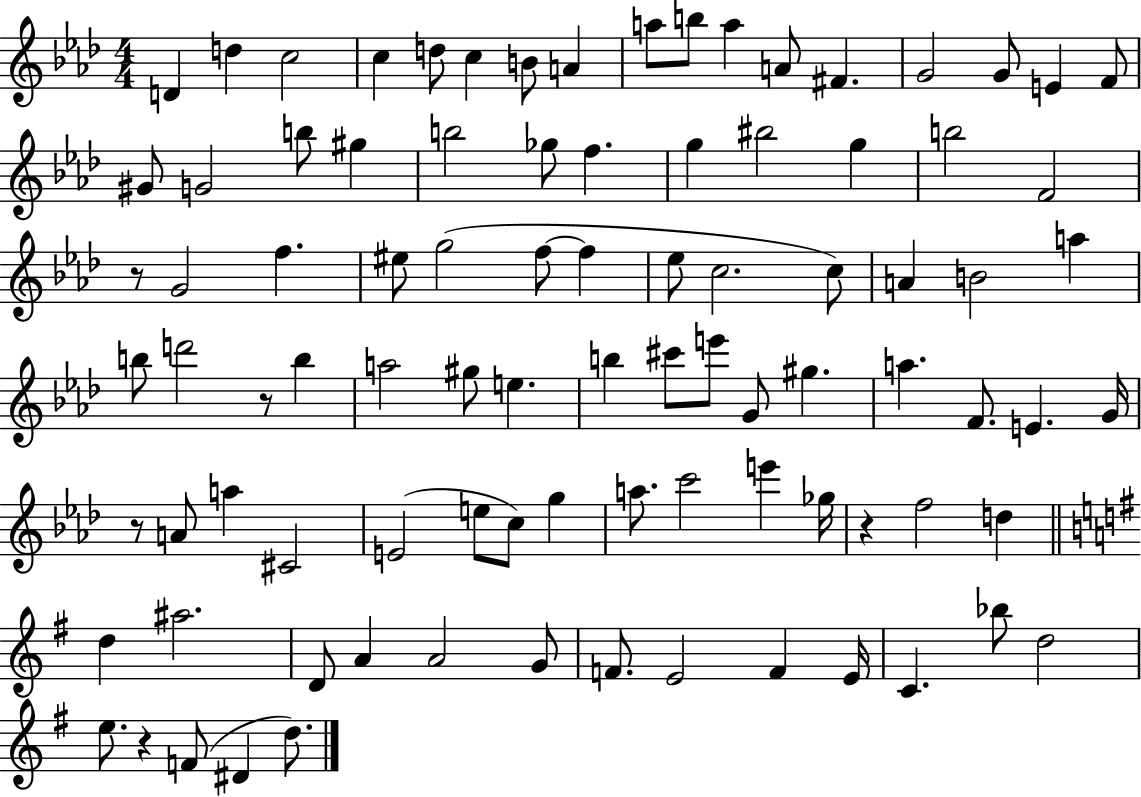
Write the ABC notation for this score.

X:1
T:
M:4/4
L:1/8
K:Ab
=D2 =d2 c4 | c2 =d c2 =B =A2 | =a =b =a2 =A ^F3 | G4 G =E2 F |
^G =G4 =b ^g2 | =b4 _g f3 | g2 ^b4 g2 | =b4 F4 |
z G4 f3 | ^e (g4 f- f2 | e c6 c) | =A2 =B4 =a2 |
=b =d'4 z =b2 | =a4 ^g =e3 | =b2 ^c' =e' G ^g3 | =a3 F3/2 =E3 G/2 |
z =A =a2 ^C4 | (=E4 =e c) g2 | =a3/2 c'4 =e'2 _g/2 | z2 f4 =d2 ||
K:G
d2 ^a6 | D A2 A4 G | =F3/2 E4 =F2 E/2 | C3 _b d4 |
e3/2 z2 (=F ^D2 =d3/2) |]